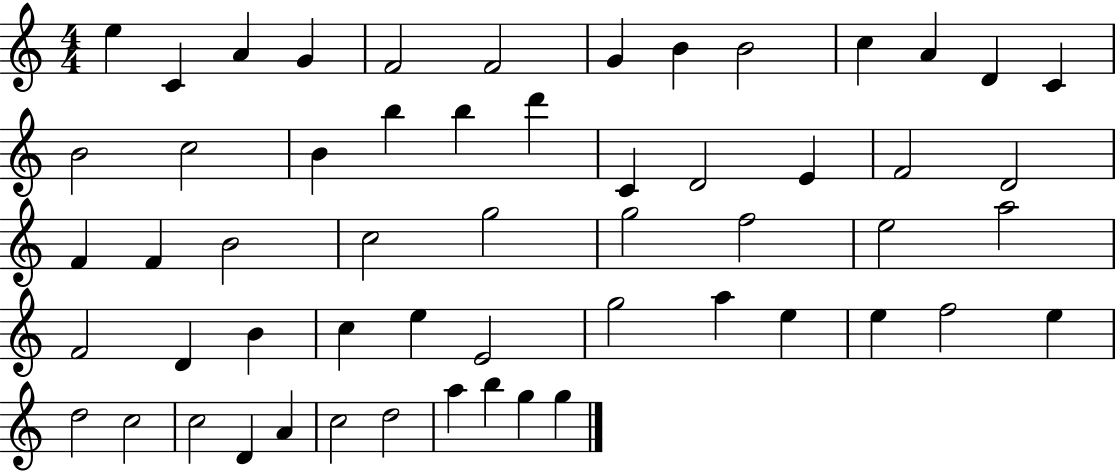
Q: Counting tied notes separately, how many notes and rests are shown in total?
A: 56